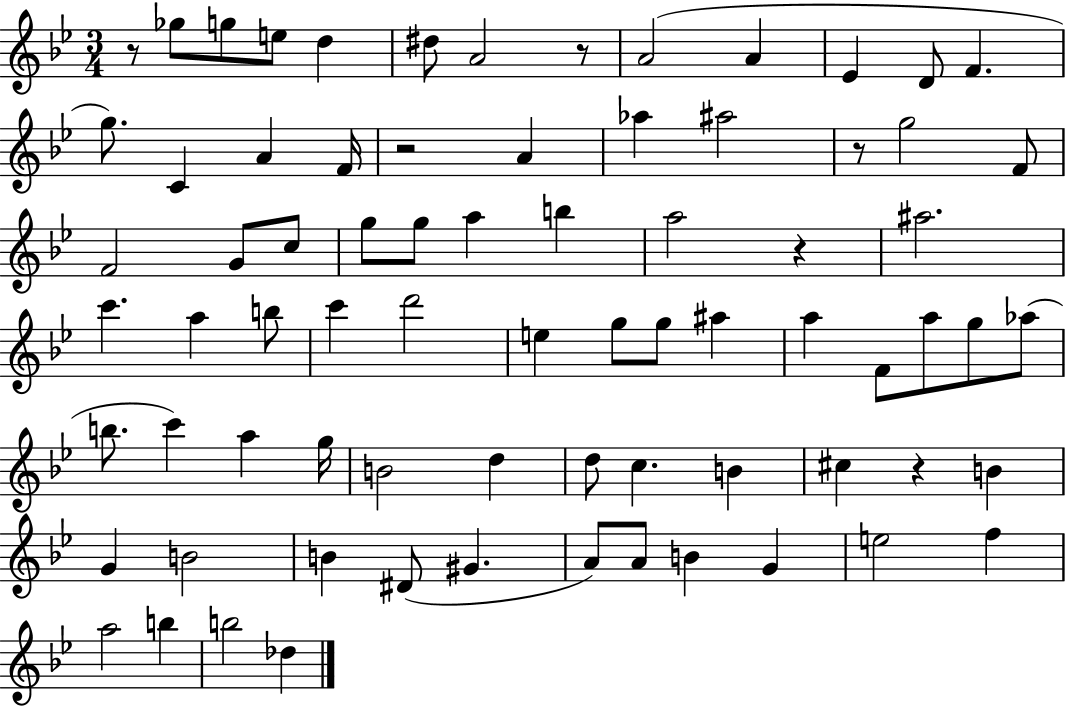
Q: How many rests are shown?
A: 6